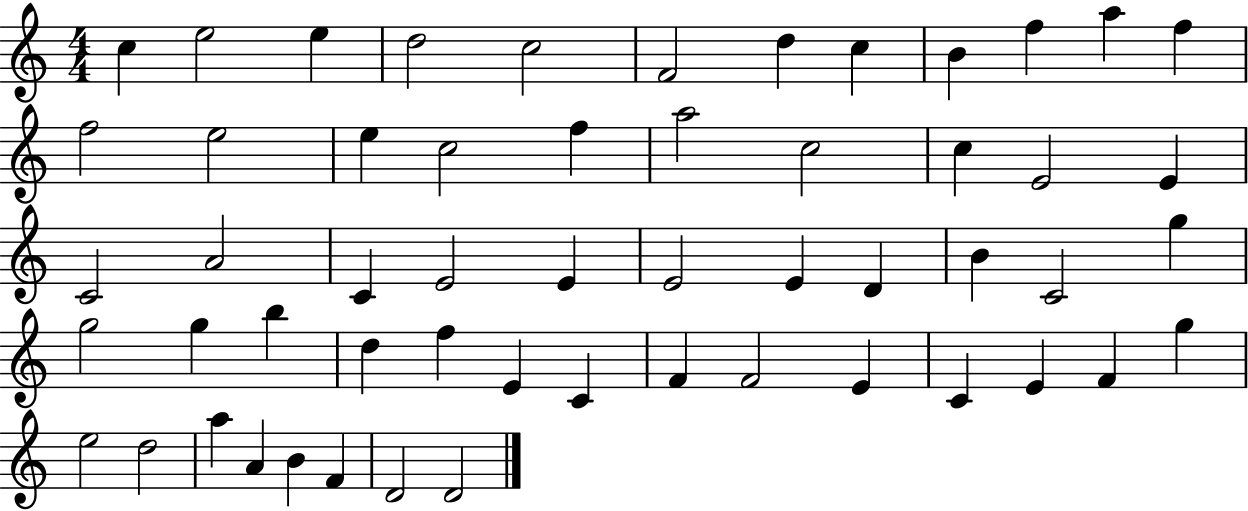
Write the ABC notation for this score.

X:1
T:
M:4/4
L:1/8
K:C
c2 e4 e2 | d4 c4 | F4 d2 c2 | B2 f2 a2 f2 |
f4 e4 | e2 c4 f2 | a4 c4 | c2 E4 E2 |
C4 A4 | C2 E4 E2 | E4 E2 D2 | B2 C4 g2 |
g4 g2 b2 | d2 f2 E2 C2 | F2 F4 E2 | C2 E2 F2 g2 |
e4 d4 | a2 A2 B2 F2 | D4 D4 |]